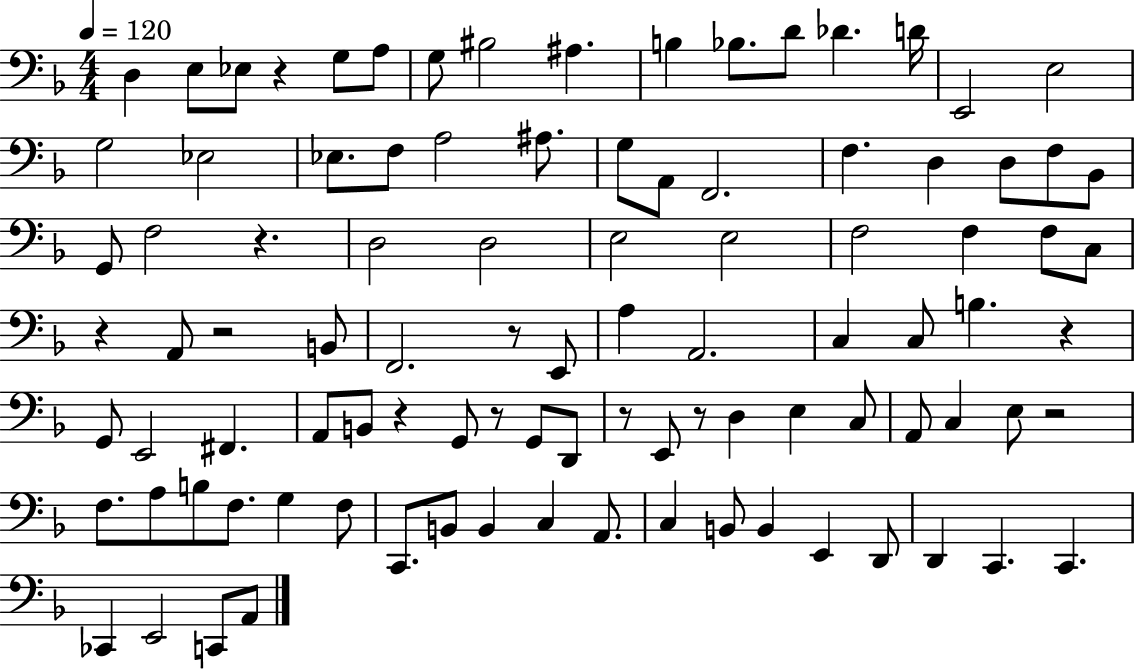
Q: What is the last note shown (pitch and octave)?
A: A2